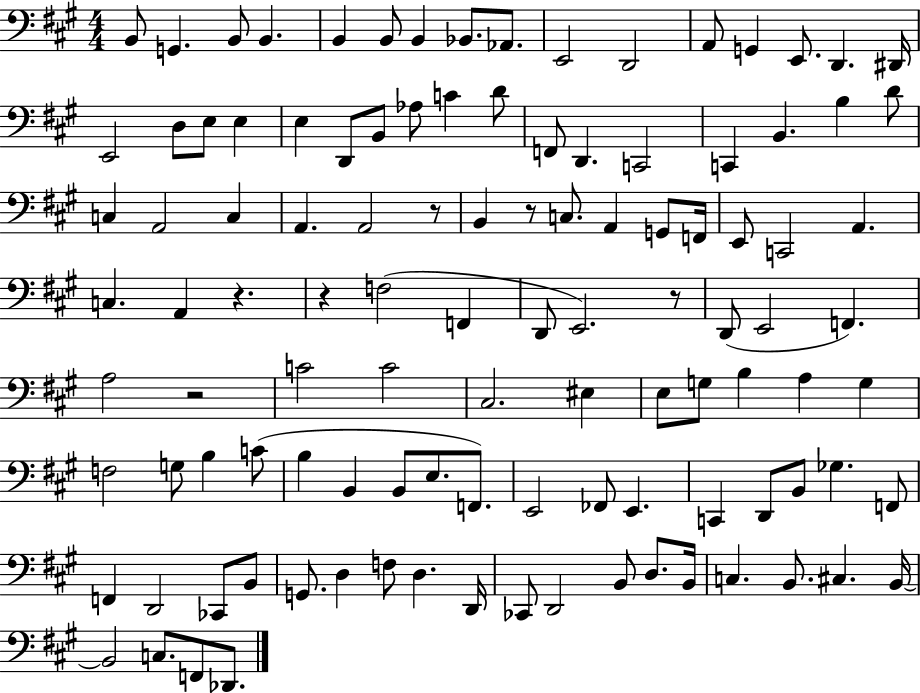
{
  \clef bass
  \numericTimeSignature
  \time 4/4
  \key a \major
  b,8 g,4. b,8 b,4. | b,4 b,8 b,4 bes,8. aes,8. | e,2 d,2 | a,8 g,4 e,8. d,4. dis,16 | \break e,2 d8 e8 e4 | e4 d,8 b,8 aes8 c'4 d'8 | f,8 d,4. c,2 | c,4 b,4. b4 d'8 | \break c4 a,2 c4 | a,4. a,2 r8 | b,4 r8 c8. a,4 g,8 f,16 | e,8 c,2 a,4. | \break c4. a,4 r4. | r4 f2( f,4 | d,8 e,2.) r8 | d,8( e,2 f,4.) | \break a2 r2 | c'2 c'2 | cis2. eis4 | e8 g8 b4 a4 g4 | \break f2 g8 b4 c'8( | b4 b,4 b,8 e8. f,8.) | e,2 fes,8 e,4. | c,4 d,8 b,8 ges4. f,8 | \break f,4 d,2 ces,8 b,8 | g,8. d4 f8 d4. d,16 | ces,8 d,2 b,8 d8. b,16 | c4. b,8. cis4. b,16~ | \break b,2 c8. f,8 des,8. | \bar "|."
}